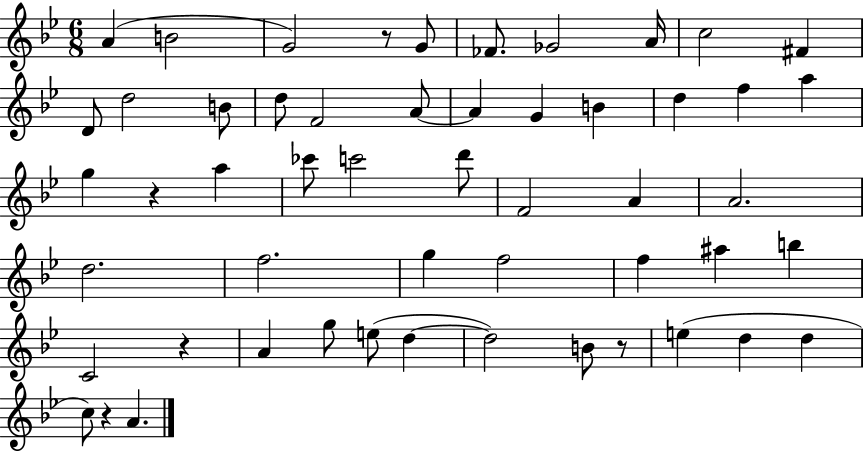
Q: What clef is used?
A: treble